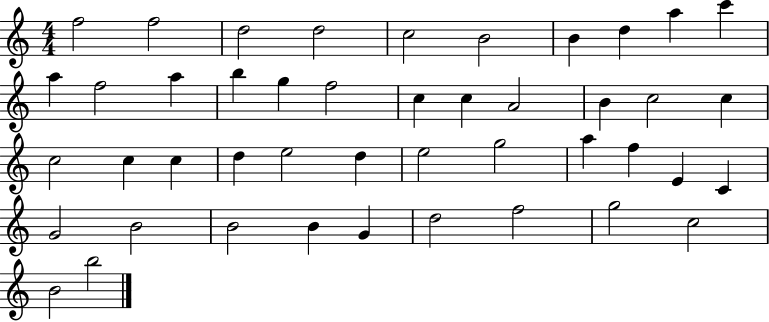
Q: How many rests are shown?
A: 0